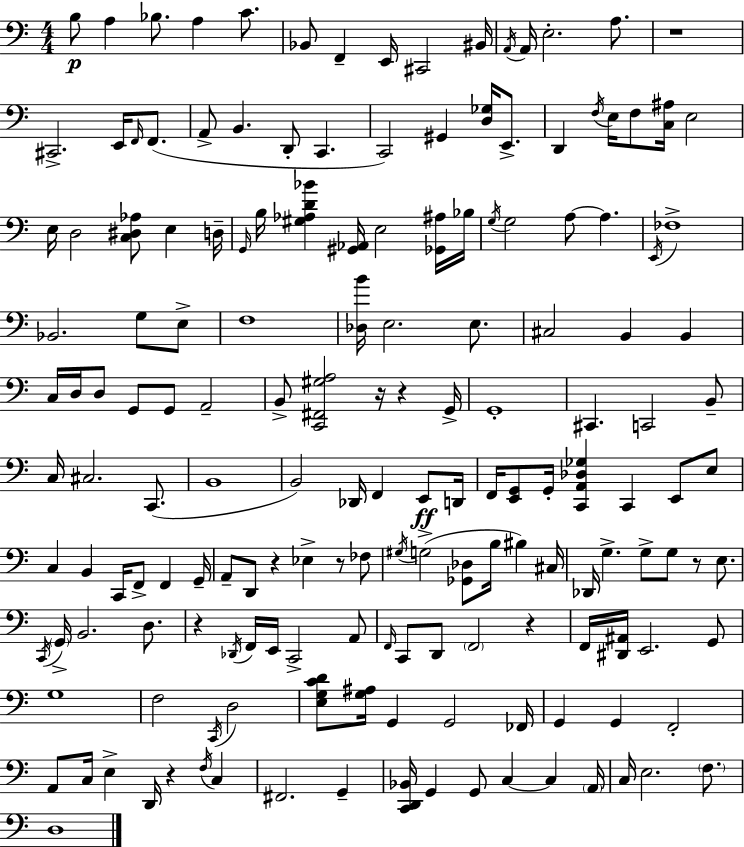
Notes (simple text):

B3/e A3/q Bb3/e. A3/q C4/e. Bb2/e F2/q E2/s C#2/h B#2/s {A2/s} A2/s E3/h. A3/e. R/w C#2/h. E2/s {F2/s} F2/e. A2/e B2/q. D2/e C2/q. C2/h G#2/q [D3,Gb3]/s E2/e. D2/q {F3/s} E3/s F3/e [C3,A#3]/s E3/h E3/s D3/h [C3,D#3,Ab3]/e E3/q D3/s {G2/s} B3/s [G#3,Ab3,D4,Bb4]/q [G#2,Ab2]/s E3/h [Gb2,A#3]/s Bb3/s {G3/s} G3/h A3/e A3/q. {E2/s} Fb3/w Bb2/h. G3/e E3/e F3/w [Db3,B4]/s E3/h. E3/e. C#3/h B2/q B2/q C3/s D3/s D3/e G2/e G2/e A2/h B2/e [C2,F#2,G#3,A3]/h R/s R/q G2/s G2/w C#2/q. C2/h B2/e C3/s C#3/h. C2/e. B2/w B2/h Db2/s F2/q E2/e D2/s F2/s [E2,G2]/e G2/s [C2,A2,Db3,Gb3]/q C2/q E2/e E3/e C3/q B2/q C2/s F2/e F2/q G2/s A2/e D2/e R/q Eb3/q R/e Fb3/e {G#3/s} G3/h [Gb2,Db3]/e B3/s B#3/q C#3/s Db2/s G3/q. G3/e G3/e R/e E3/e. {C2/s} G2/s B2/h. D3/e. R/q {Db2/s} F2/s E2/s C2/h A2/e {F2/s} C2/e D2/e F2/h R/q F2/s [D#2,A#2]/s E2/h. G2/e G3/w F3/h {C2/s} D3/h [E3,G3,C4,D4]/e [G3,A#3]/s G2/q G2/h Fb2/s G2/q G2/q F2/h A2/e C3/s E3/q D2/s R/q {F3/s} C3/q F#2/h. G2/q [C2,D2,Bb2]/s G2/q G2/e C3/q C3/q A2/s C3/s E3/h. F3/e. D3/w